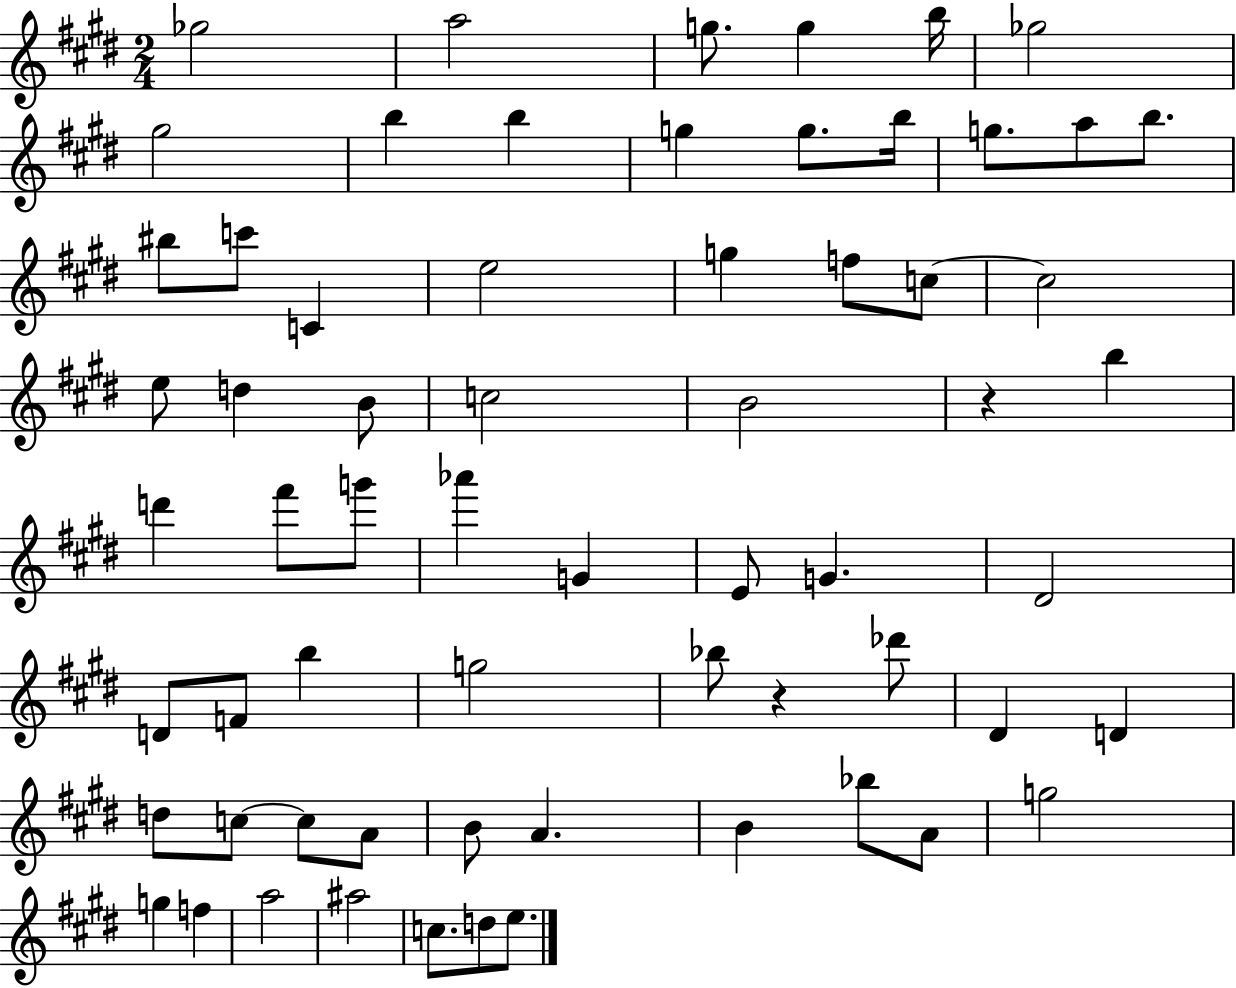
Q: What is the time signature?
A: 2/4